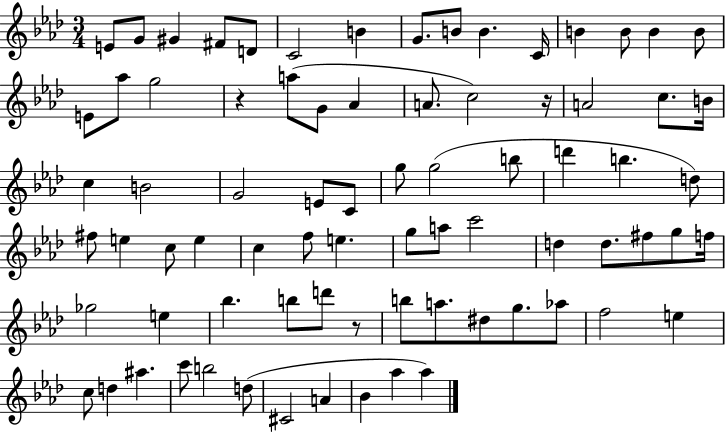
{
  \clef treble
  \numericTimeSignature
  \time 3/4
  \key aes \major
  e'8 g'8 gis'4 fis'8 d'8 | c'2 b'4 | g'8. b'8 b'4. c'16 | b'4 b'8 b'4 b'8 | \break e'8 aes''8 g''2 | r4 a''8( g'8 aes'4 | a'8. c''2) r16 | a'2 c''8. b'16 | \break c''4 b'2 | g'2 e'8 c'8 | g''8 g''2( b''8 | d'''4 b''4. d''8) | \break fis''8 e''4 c''8 e''4 | c''4 f''8 e''4. | g''8 a''8 c'''2 | d''4 d''8. fis''8 g''8 f''16 | \break ges''2 e''4 | bes''4. b''8 d'''8 r8 | b''8 a''8. dis''8 g''8. aes''8 | f''2 e''4 | \break c''8 d''4 ais''4. | c'''8 b''2 d''8( | cis'2 a'4 | bes'4 aes''4 aes''4) | \break \bar "|."
}